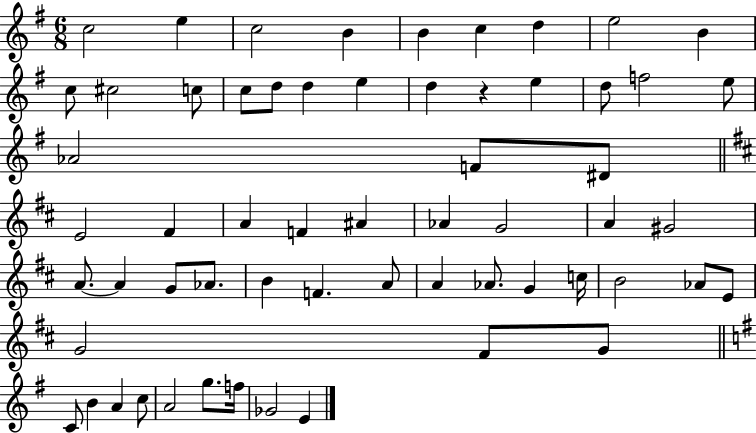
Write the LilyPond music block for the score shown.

{
  \clef treble
  \numericTimeSignature
  \time 6/8
  \key g \major
  c''2 e''4 | c''2 b'4 | b'4 c''4 d''4 | e''2 b'4 | \break c''8 cis''2 c''8 | c''8 d''8 d''4 e''4 | d''4 r4 e''4 | d''8 f''2 e''8 | \break aes'2 f'8 dis'8 | \bar "||" \break \key d \major e'2 fis'4 | a'4 f'4 ais'4 | aes'4 g'2 | a'4 gis'2 | \break a'8.~ a'4 g'8 aes'8. | b'4 f'4. a'8 | a'4 aes'8. g'4 c''16 | b'2 aes'8 e'8 | \break g'2 fis'8 g'8 | \bar "||" \break \key g \major c'8 b'4 a'4 c''8 | a'2 g''8. f''16 | ges'2 e'4 | \bar "|."
}